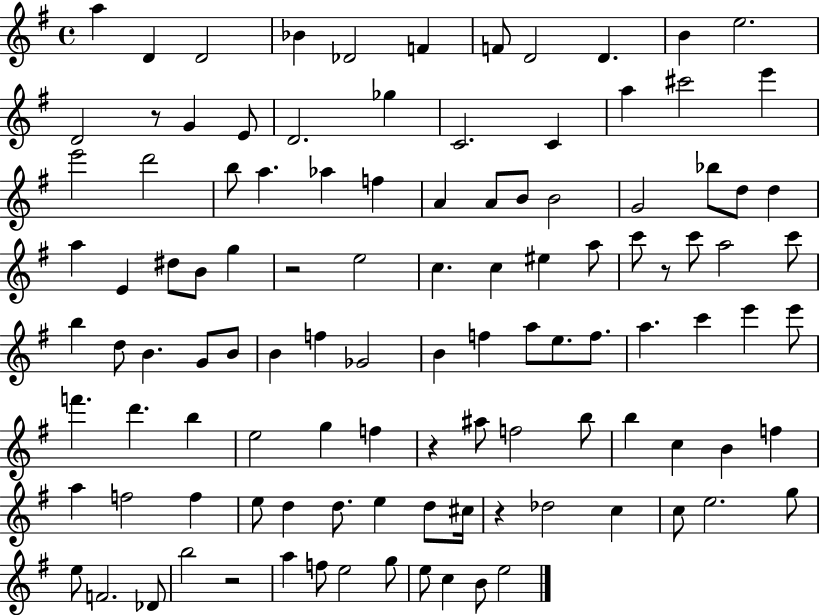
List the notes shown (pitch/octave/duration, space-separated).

A5/q D4/q D4/h Bb4/q Db4/h F4/q F4/e D4/h D4/q. B4/q E5/h. D4/h R/e G4/q E4/e D4/h. Gb5/q C4/h. C4/q A5/q C#6/h E6/q E6/h D6/h B5/e A5/q. Ab5/q F5/q A4/q A4/e B4/e B4/h G4/h Bb5/e D5/e D5/q A5/q E4/q D#5/e B4/e G5/q R/h E5/h C5/q. C5/q E#5/q A5/e C6/e R/e C6/e A5/h C6/e B5/q D5/e B4/q. G4/e B4/e B4/q F5/q Gb4/h B4/q F5/q A5/e E5/e. F5/e. A5/q. C6/q E6/q E6/e F6/q. D6/q. B5/q E5/h G5/q F5/q R/q A#5/e F5/h B5/e B5/q C5/q B4/q F5/q A5/q F5/h F5/q E5/e D5/q D5/e. E5/q D5/e C#5/s R/q Db5/h C5/q C5/e E5/h. G5/e E5/e F4/h. Db4/e B5/h R/h A5/q F5/e E5/h G5/e E5/e C5/q B4/e E5/h